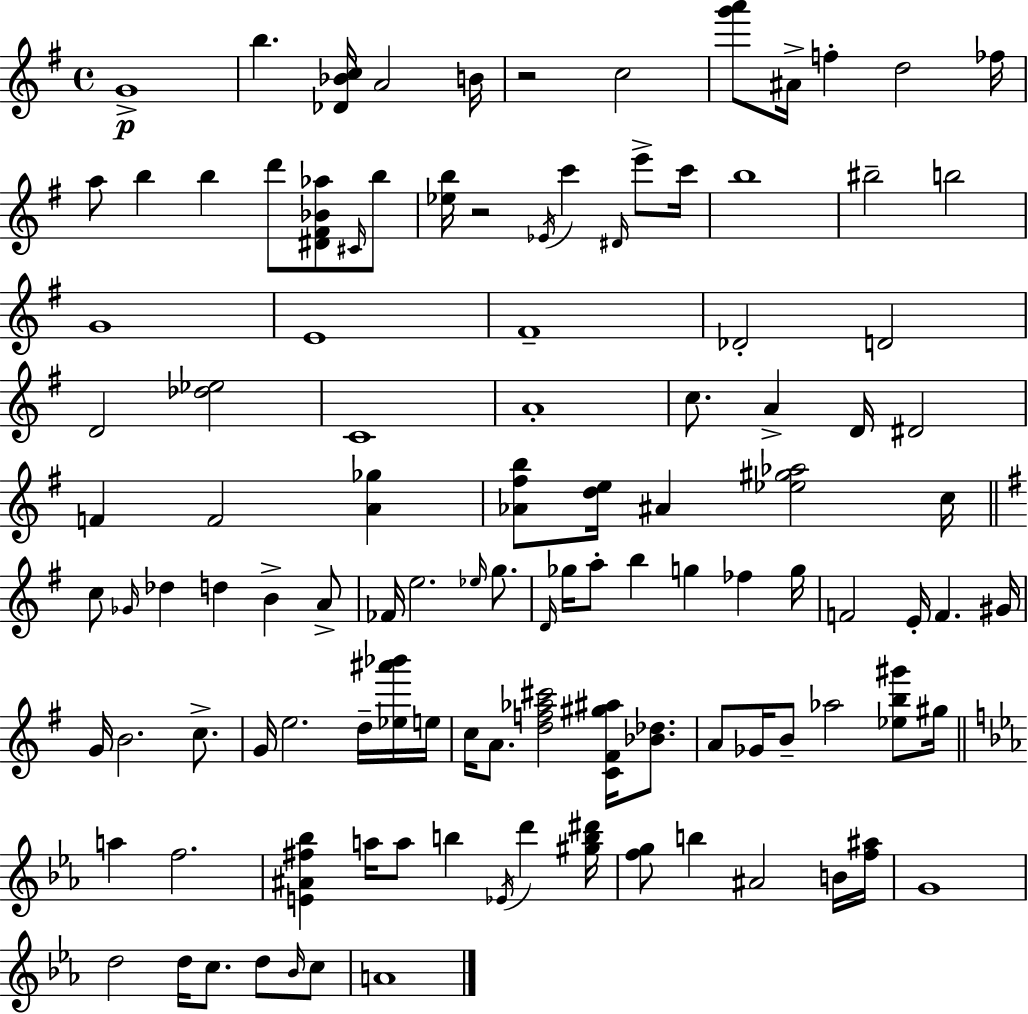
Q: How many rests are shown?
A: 2